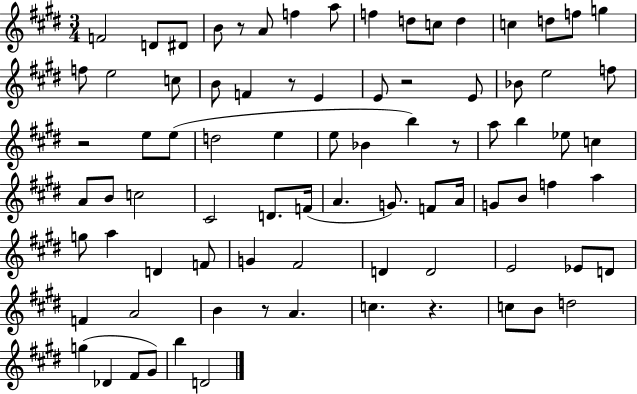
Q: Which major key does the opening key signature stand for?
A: E major